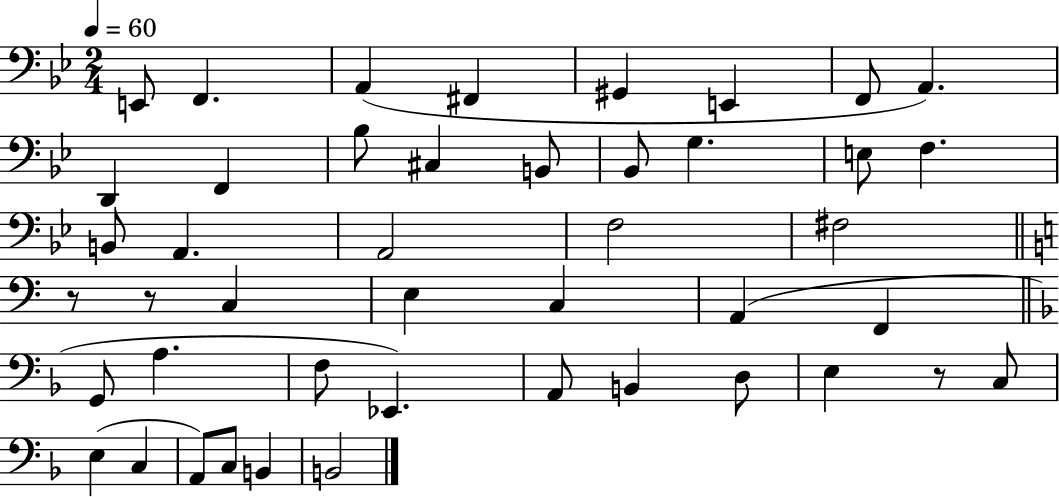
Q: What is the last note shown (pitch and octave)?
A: B2